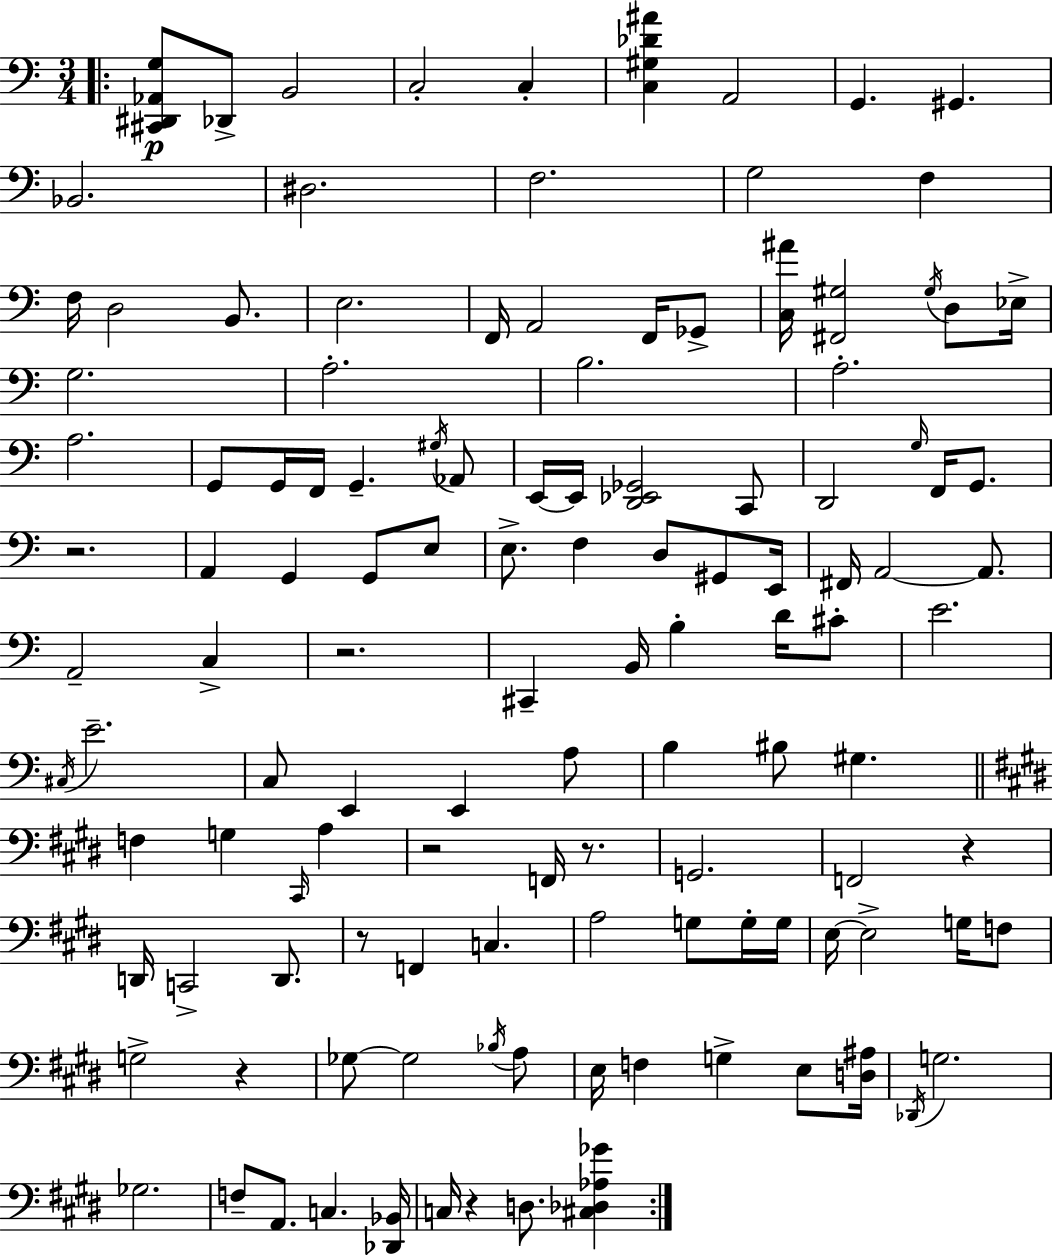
[C#2,D#2,Ab2,G3]/e Db2/e B2/h C3/h C3/q [C3,G#3,Db4,A#4]/q A2/h G2/q. G#2/q. Bb2/h. D#3/h. F3/h. G3/h F3/q F3/s D3/h B2/e. E3/h. F2/s A2/h F2/s Gb2/e [C3,A#4]/s [F#2,G#3]/h {G#3/s} D3/e Eb3/s G3/h. A3/h. B3/h. A3/h. A3/h. G2/e G2/s F2/s G2/q. {G#3/s} Ab2/e E2/s E2/s [D2,Eb2,Gb2]/h C2/e D2/h {G3/s} F2/s G2/e. R/h. A2/q G2/q G2/e E3/e E3/e. F3/q D3/e G#2/e E2/s F#2/s A2/h A2/e. A2/h C3/q R/h. C#2/q B2/s B3/q D4/s C#4/e E4/h. {C#3/s} E4/h. C3/e E2/q E2/q A3/e B3/q B#3/e G#3/q. F3/q G3/q {C#2/s} A3/q R/h F2/s R/e. G2/h. F2/h R/q D2/s C2/h D2/e. R/e F2/q C3/q. A3/h G3/e G3/s G3/s E3/s E3/h G3/s F3/e G3/h R/q Gb3/e Gb3/h {Bb3/s} A3/e E3/s F3/q G3/q E3/e [D3,A#3]/s {Db2/s} G3/h. Gb3/h. F3/e A2/e. C3/q. [Db2,Bb2]/s C3/s R/q D3/e. [C#3,Db3,Ab3,Gb4]/q